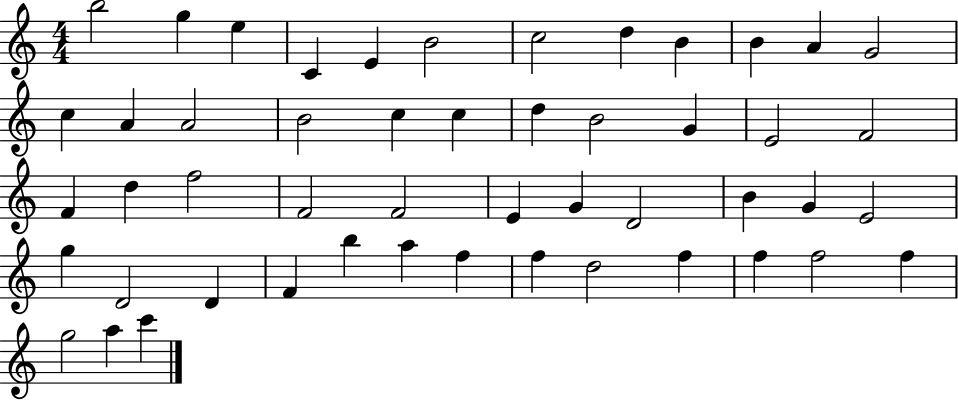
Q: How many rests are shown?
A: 0